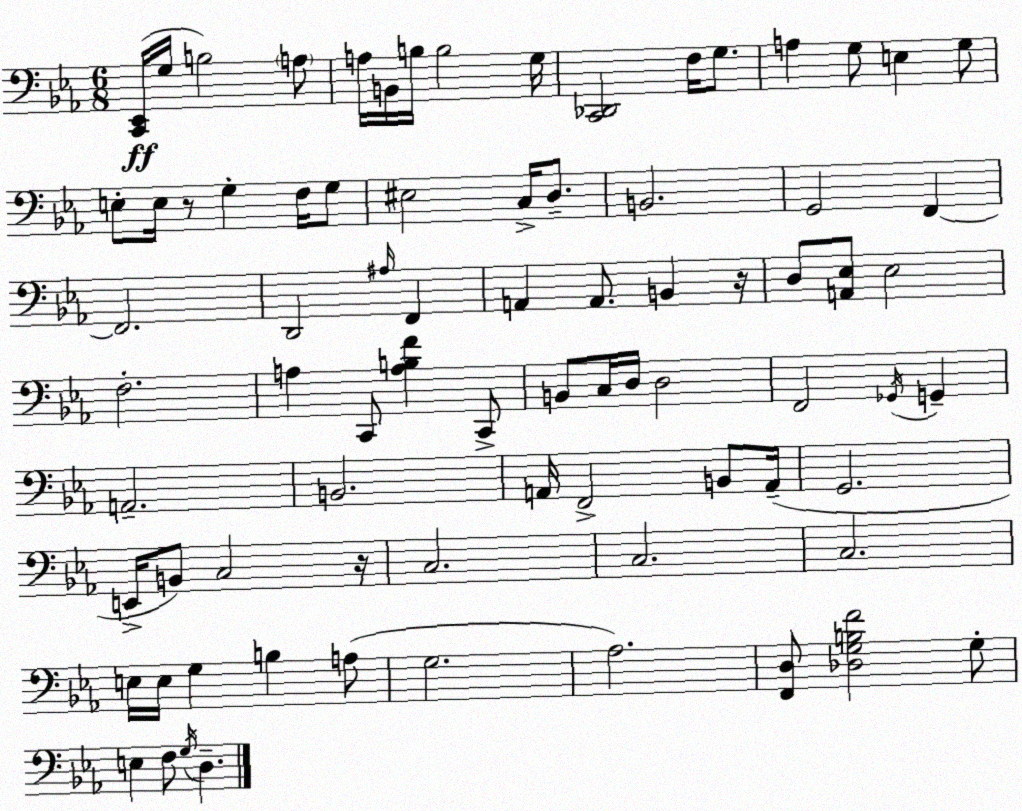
X:1
T:
M:6/8
L:1/8
K:Eb clef=bass
(!ff![C,,E,,]/2 G,/2 =B,4) =A, | =A,/2 =B,,/2 =B,/2 =B,4 G,/2 | [C,,_D,,]4 F,/2 G,3/2 | =A,2 G, =E,2 G, |
.=E, =E,/2 z .G,2 F,/2 G, | ^E,4 !accent!C,/2 !tenuto!D,3/2 | =B,,6 | G,,4 F,,2- |
F,,6 | D,,4 {^A,/2} F,,2 | =A,,2 =A,,3/2 =B,,2 z/2 | D, [=A,,E,] E,4 |
.F,6 | =A,2 C,, [=A,=B,F]2 !accent!C,, | =B,, C,/2 D,/2 D,4 | F,,4 {/_G,,/2} !tenuto!=G,,2 |
!tenuto!=A,,6 | =B,,6 | =A,,/2 !accent!F,,4 =B,, (!tenuto!=A,,/2 | G,,6 |
!accent!=E,,/2 =B,,) C,4 z/2 | C,6 | C,6 | C,6 |
=E,/2 =E,/2 G,2 =B,2 (=A, | G,6 | A,6) | [F,,D,] [_D,G,=B,F]4 .G, |
=E,2 F, {/G,/2} !tenuto!D,3 |]